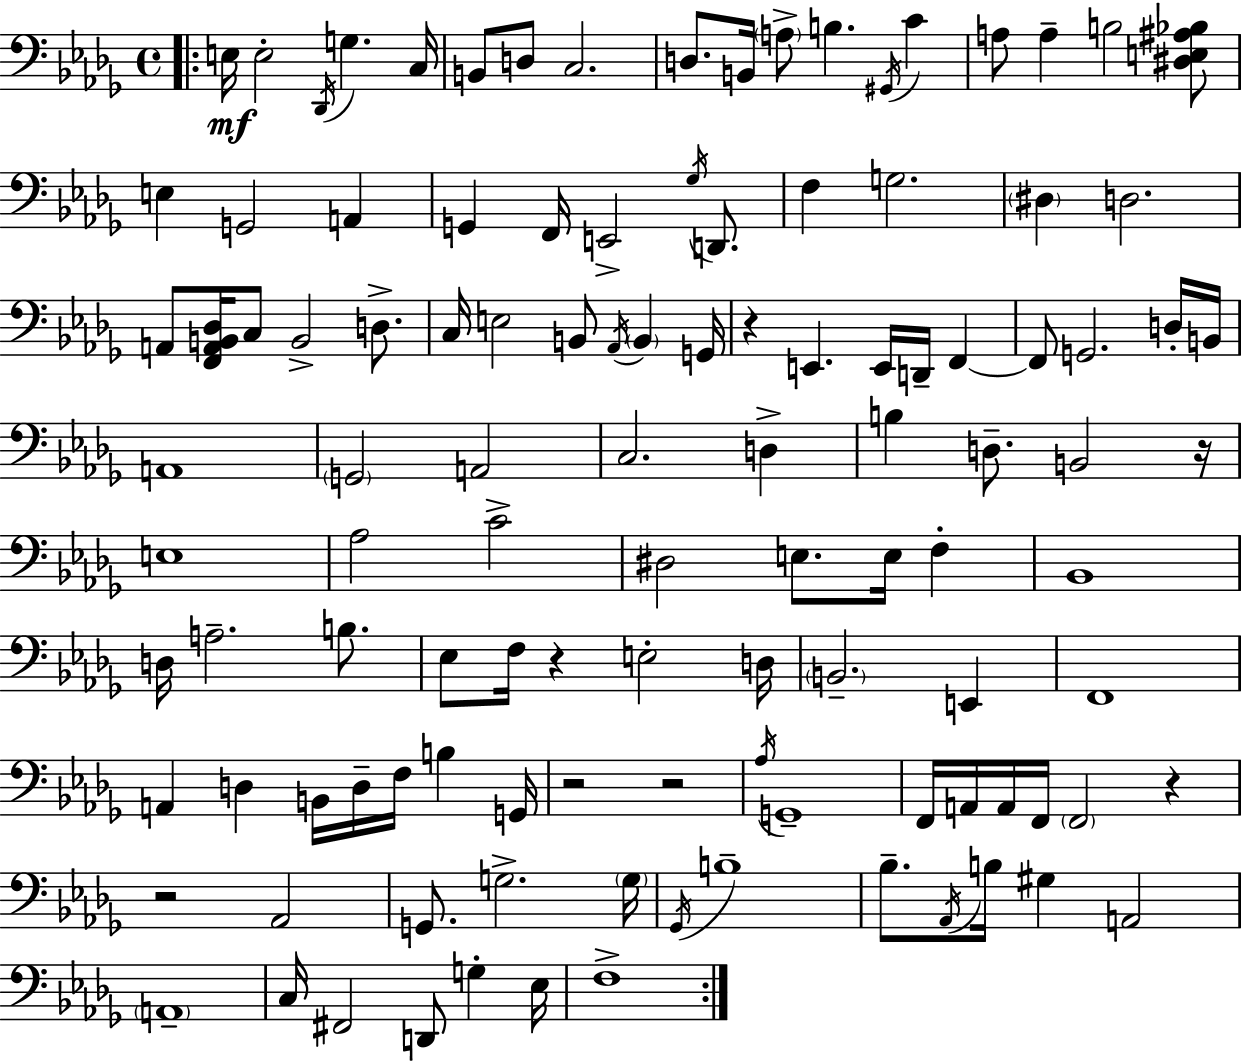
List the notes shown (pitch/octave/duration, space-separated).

E3/s E3/h {Db2/s} G3/q. C3/s B2/e D3/e C3/h. D3/e. B2/s A3/e B3/q. {G#2/s} C4/q A3/e A3/q B3/h [D#3,E3,A#3,Bb3]/e E3/q G2/h A2/q G2/q F2/s E2/h {Gb3/s} D2/e. F3/q G3/h. D#3/q D3/h. A2/e [F2,A2,B2,Db3]/s C3/e B2/h D3/e. C3/s E3/h B2/e {Ab2/s} B2/q G2/s R/q E2/q. E2/s D2/s F2/q F2/e G2/h. D3/s B2/s A2/w G2/h A2/h C3/h. D3/q B3/q D3/e. B2/h R/s E3/w Ab3/h C4/h D#3/h E3/e. E3/s F3/q Bb2/w D3/s A3/h. B3/e. Eb3/e F3/s R/q E3/h D3/s B2/h. E2/q F2/w A2/q D3/q B2/s D3/s F3/s B3/q G2/s R/h R/h {Ab3/s} G2/w F2/s A2/s A2/s F2/s F2/h R/q R/h Ab2/h G2/e. G3/h. G3/s {Gb2/s} B3/w Bb3/e. {Ab2/s} B3/s G#3/q A2/h A2/w C3/s F#2/h D2/e G3/q Eb3/s F3/w